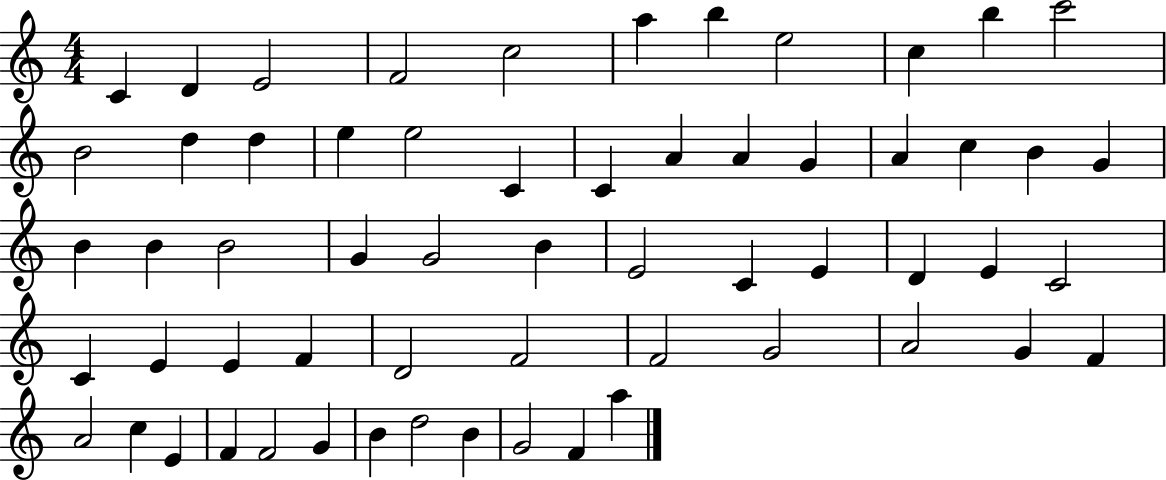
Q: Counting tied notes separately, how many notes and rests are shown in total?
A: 60